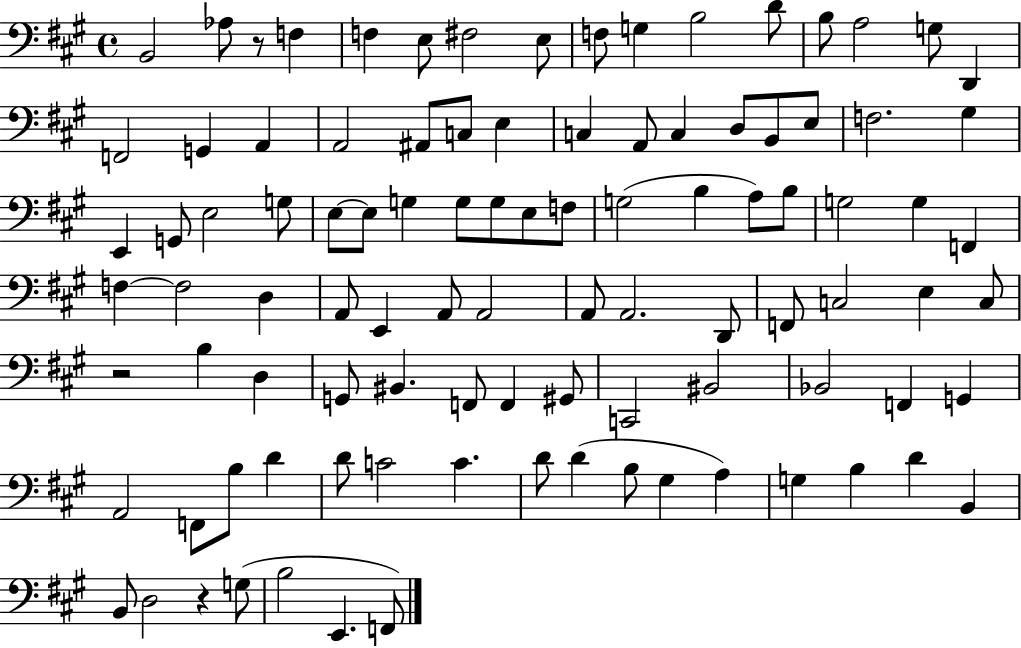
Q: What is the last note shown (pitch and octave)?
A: F2